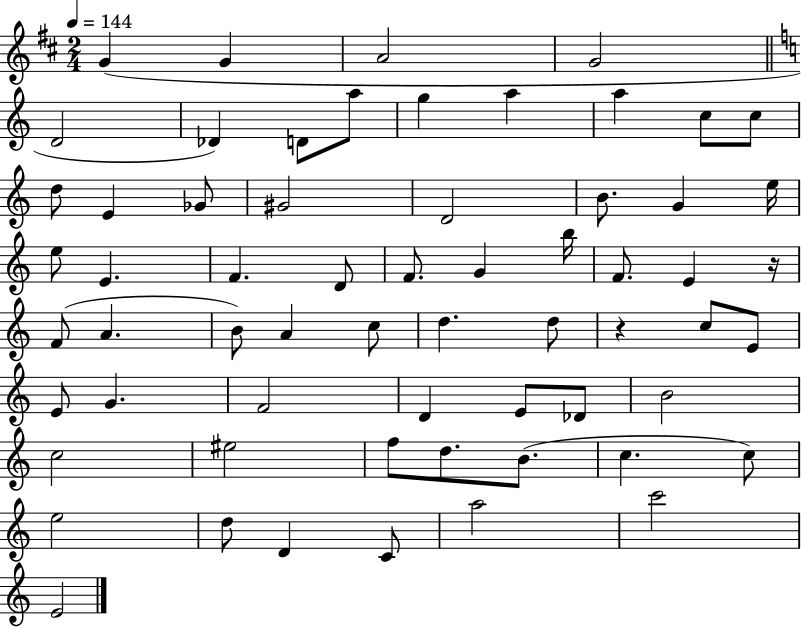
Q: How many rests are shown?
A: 2